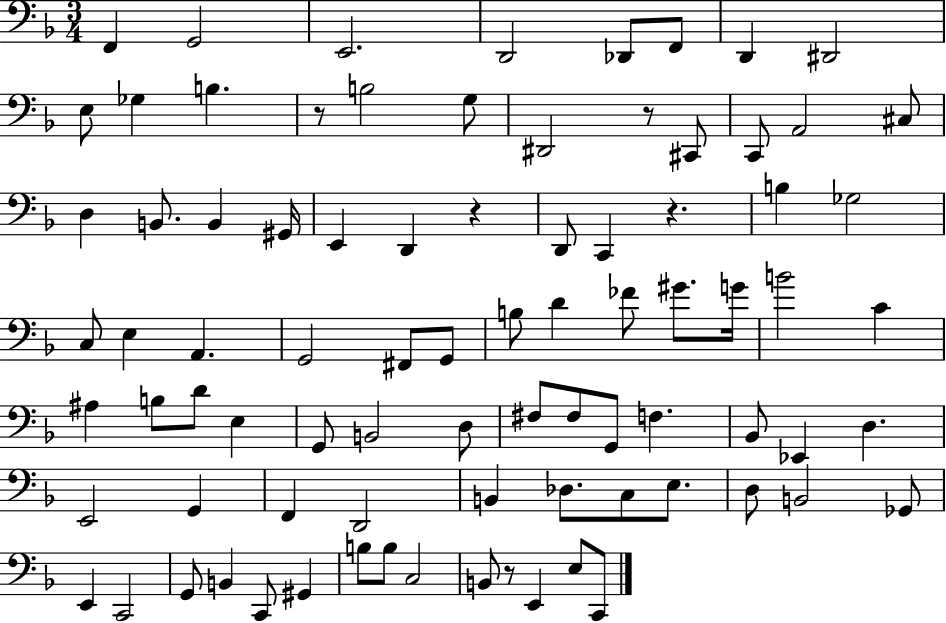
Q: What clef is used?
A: bass